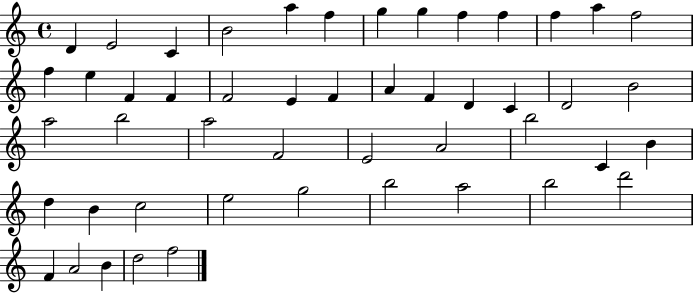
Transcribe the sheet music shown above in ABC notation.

X:1
T:
M:C
L:1/8
K:C
D2 E4 C2 | B4 a2 f2 | g2 g2 f2 f2 | f2 a2 f4 |
f2 e2 F2 F2 | F4 E2 F2 | A2 F2 D2 C2 | D4 B4 |
a4 b4 | a4 F4 | E4 A4 | b4 C2 B2 |
d2 B2 c4 | e4 g4 | b4 a4 | b4 d'4 |
F2 A4 B2 | d4 f4 |]